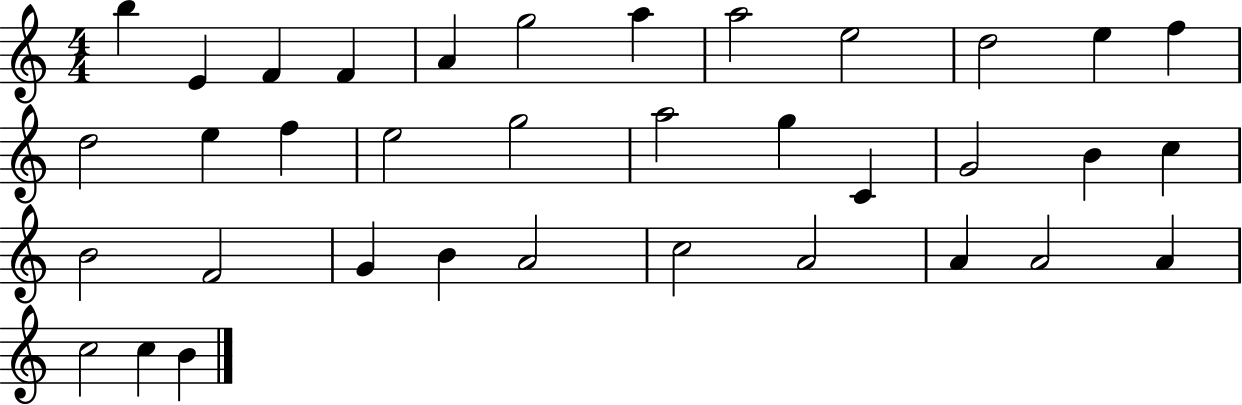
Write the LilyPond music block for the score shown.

{
  \clef treble
  \numericTimeSignature
  \time 4/4
  \key c \major
  b''4 e'4 f'4 f'4 | a'4 g''2 a''4 | a''2 e''2 | d''2 e''4 f''4 | \break d''2 e''4 f''4 | e''2 g''2 | a''2 g''4 c'4 | g'2 b'4 c''4 | \break b'2 f'2 | g'4 b'4 a'2 | c''2 a'2 | a'4 a'2 a'4 | \break c''2 c''4 b'4 | \bar "|."
}